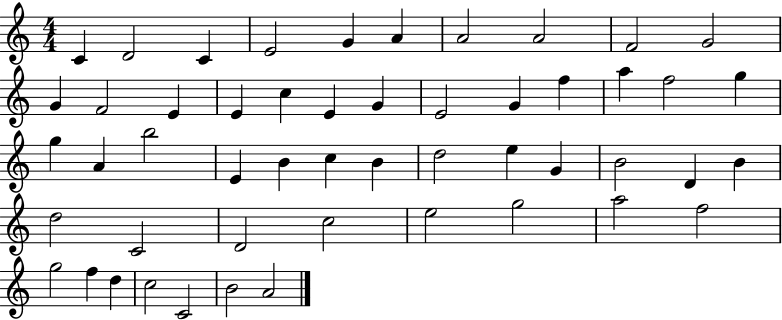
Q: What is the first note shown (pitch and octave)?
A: C4